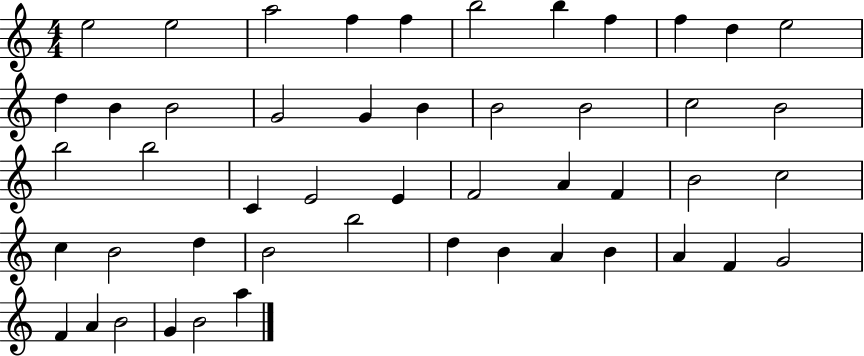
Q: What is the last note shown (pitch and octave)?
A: A5